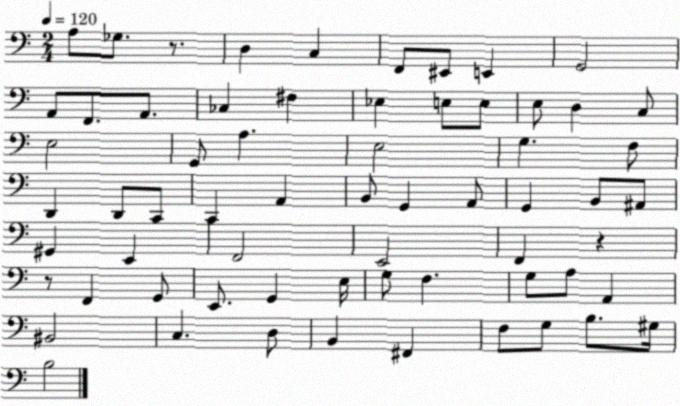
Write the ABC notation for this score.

X:1
T:
M:2/4
L:1/8
Q:1/4=120
K:C clef=bass
A, _G,3/2 z3/2 | D,2 C,2 | F,, ^E,, =E,,2 | G,,4 |
A,, F,,3/2 A,,3/2 | _C,2 ^F,2 | _E,2 =E, =E, | E, D,2 C, |
E,4 | G,, A,3 | E,4 | G,3 F, |
D,,2 D,, C,, | C,,2 A,,2 | B,, G,,2 A,, | G,,2 B,, ^A,, |
^G,,2 E,,2 | F,,4 | E,,4 | F,,2 z2 |
z F,,2 G,, | E,,3/2 G,,2 E,/2 | G, F,3 | G, A, A,,2 |
^B,,4 | C,3 D, | B,,2 ^F,,2 | F, G, B,3/2 ^G,/2 |
B,4 |]